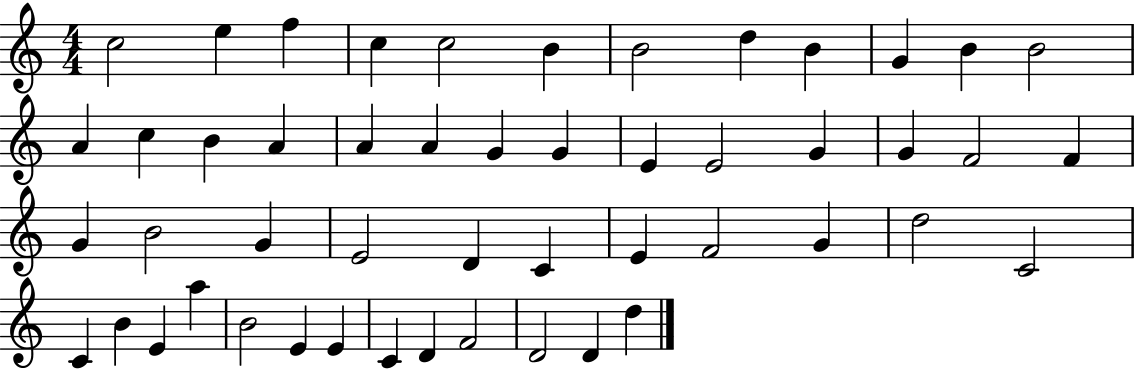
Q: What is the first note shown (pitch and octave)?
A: C5